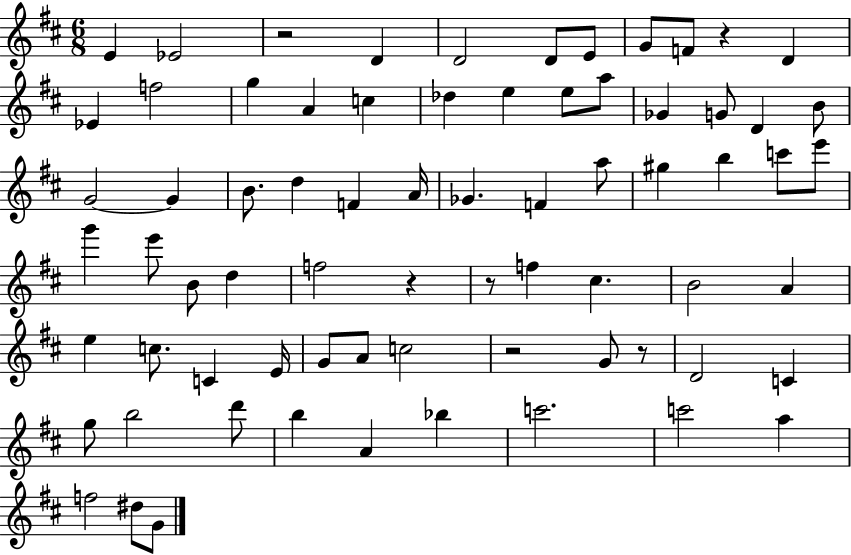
{
  \clef treble
  \numericTimeSignature
  \time 6/8
  \key d \major
  e'4 ees'2 | r2 d'4 | d'2 d'8 e'8 | g'8 f'8 r4 d'4 | \break ees'4 f''2 | g''4 a'4 c''4 | des''4 e''4 e''8 a''8 | ges'4 g'8 d'4 b'8 | \break g'2~ g'4 | b'8. d''4 f'4 a'16 | ges'4. f'4 a''8 | gis''4 b''4 c'''8 e'''8 | \break g'''4 e'''8 b'8 d''4 | f''2 r4 | r8 f''4 cis''4. | b'2 a'4 | \break e''4 c''8. c'4 e'16 | g'8 a'8 c''2 | r2 g'8 r8 | d'2 c'4 | \break g''8 b''2 d'''8 | b''4 a'4 bes''4 | c'''2. | c'''2 a''4 | \break f''2 dis''8 g'8 | \bar "|."
}